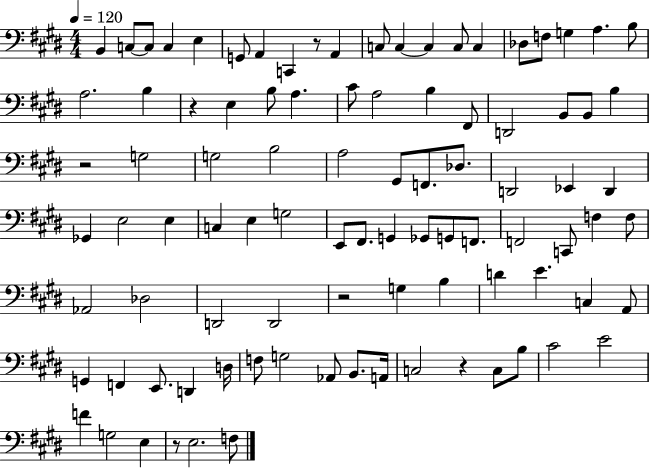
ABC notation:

X:1
T:
M:4/4
L:1/8
Q:1/4=120
K:E clef=bass
B,,2 =C,- =C, =C,2 E,2 | =G,, A,,2 =C,,2 z A,,2 | =C, =C,2- =C,2 =C, =C,2 | _D, =F, =G,2 A,3 B, |
A,6 B,2 | z2 E,2 B, A,3 | C A,4 B,2 F,, | =D,,4 B,, B,, B,2 |
z4 =G,4 | =G,4 B,4 | A,4 G,, =F,,3/2 _D,3/2 | =D,,4 _E,,2 =D,,2 |
_G,,2 E,4 E,2 | =C,2 E,2 =G,4 | E,, F,,3/2 =G,,2 _G,, =G,, =F,,3/2 | =F,,4 =C,, =F,2 =F, |
_A,,4 _D,4 | =D,,4 =D,,4 | z4 =G,2 B,2 | =D2 E3 =C,2 A,, |
=G,,2 =F,,2 E,,3/2 =D,,2 =D,/2 | =F, =G,4 _A,, B,,3/2 =A,,/2 | =C,4 z2 =C, B, | C4 E4 |
=F2 =G,4 E,2 | z E,6 =F, |]